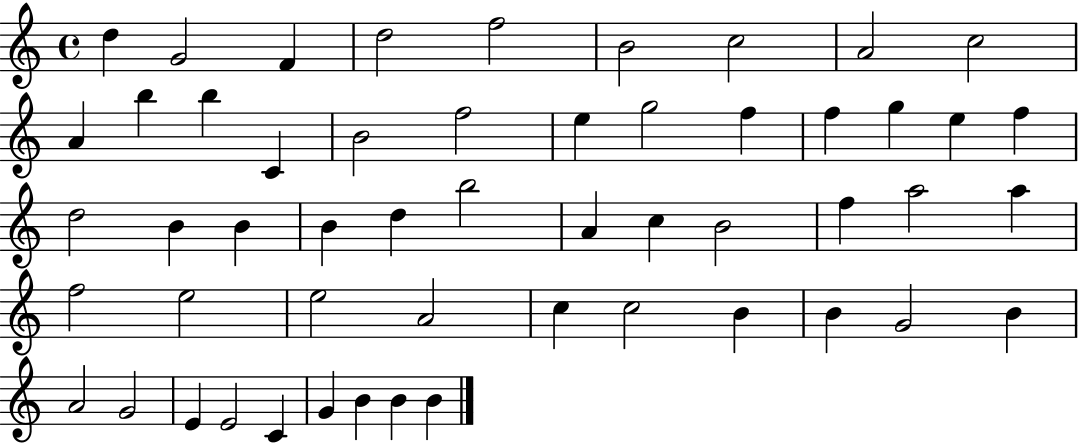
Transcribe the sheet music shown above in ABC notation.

X:1
T:
M:C
L:1/8
K:C
d2 G4 F2 | d4 f4 | B4 c4 | A4 c4 |
A2 b2 b2 C2 | B4 f4 | e2 g4 f2 | f2 g2 e2 f2 |
d4 B2 B2 | B2 d2 b4 | A2 c2 B4 | f2 a4 a2 |
f4 e4 | e4 A4 | c2 c4 B2 | B2 G4 B2 |
A4 G4 | E2 E4 C2 | G2 B2 B2 B2 |]